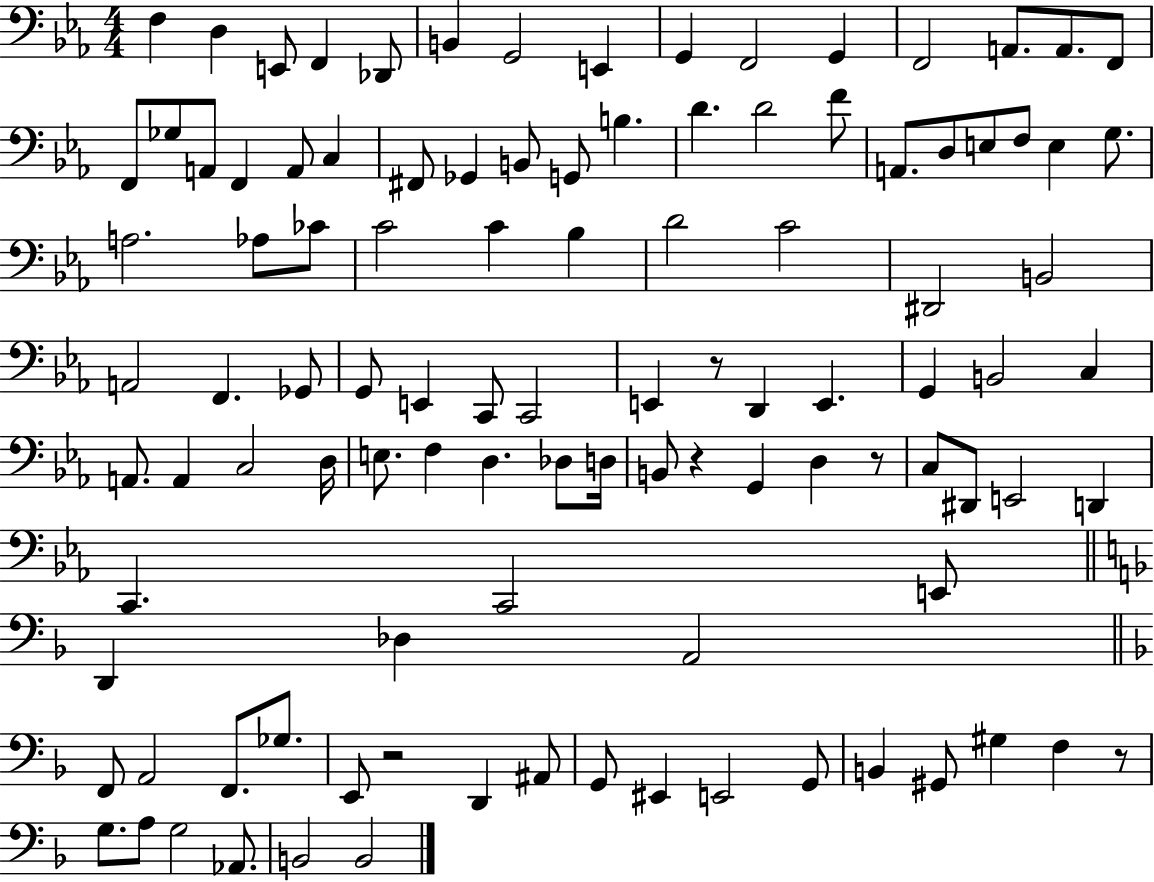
F3/q D3/q E2/e F2/q Db2/e B2/q G2/h E2/q G2/q F2/h G2/q F2/h A2/e. A2/e. F2/e F2/e Gb3/e A2/e F2/q A2/e C3/q F#2/e Gb2/q B2/e G2/e B3/q. D4/q. D4/h F4/e A2/e. D3/e E3/e F3/e E3/q G3/e. A3/h. Ab3/e Cb4/e C4/h C4/q Bb3/q D4/h C4/h D#2/h B2/h A2/h F2/q. Gb2/e G2/e E2/q C2/e C2/h E2/q R/e D2/q E2/q. G2/q B2/h C3/q A2/e. A2/q C3/h D3/s E3/e. F3/q D3/q. Db3/e D3/s B2/e R/q G2/q D3/q R/e C3/e D#2/e E2/h D2/q C2/q. C2/h E2/e D2/q Db3/q A2/h F2/e A2/h F2/e. Gb3/e. E2/e R/h D2/q A#2/e G2/e E#2/q E2/h G2/e B2/q G#2/e G#3/q F3/q R/e G3/e. A3/e G3/h Ab2/e. B2/h B2/h